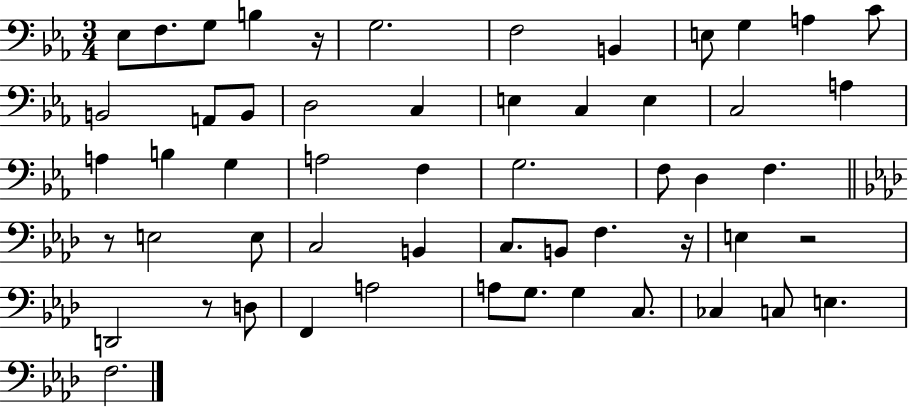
Eb3/e F3/e. G3/e B3/q R/s G3/h. F3/h B2/q E3/e G3/q A3/q C4/e B2/h A2/e B2/e D3/h C3/q E3/q C3/q E3/q C3/h A3/q A3/q B3/q G3/q A3/h F3/q G3/h. F3/e D3/q F3/q. R/e E3/h E3/e C3/h B2/q C3/e. B2/e F3/q. R/s E3/q R/h D2/h R/e D3/e F2/q A3/h A3/e G3/e. G3/q C3/e. Cb3/q C3/e E3/q. F3/h.